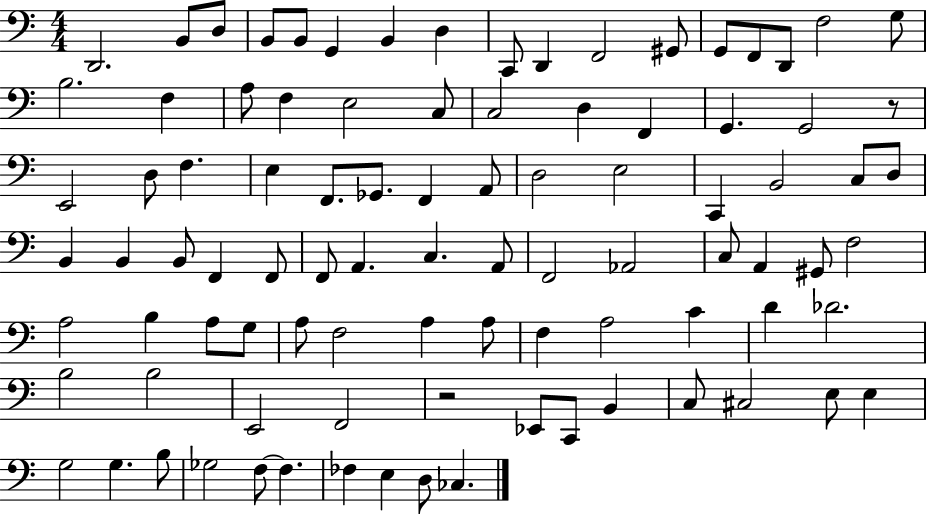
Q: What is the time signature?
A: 4/4